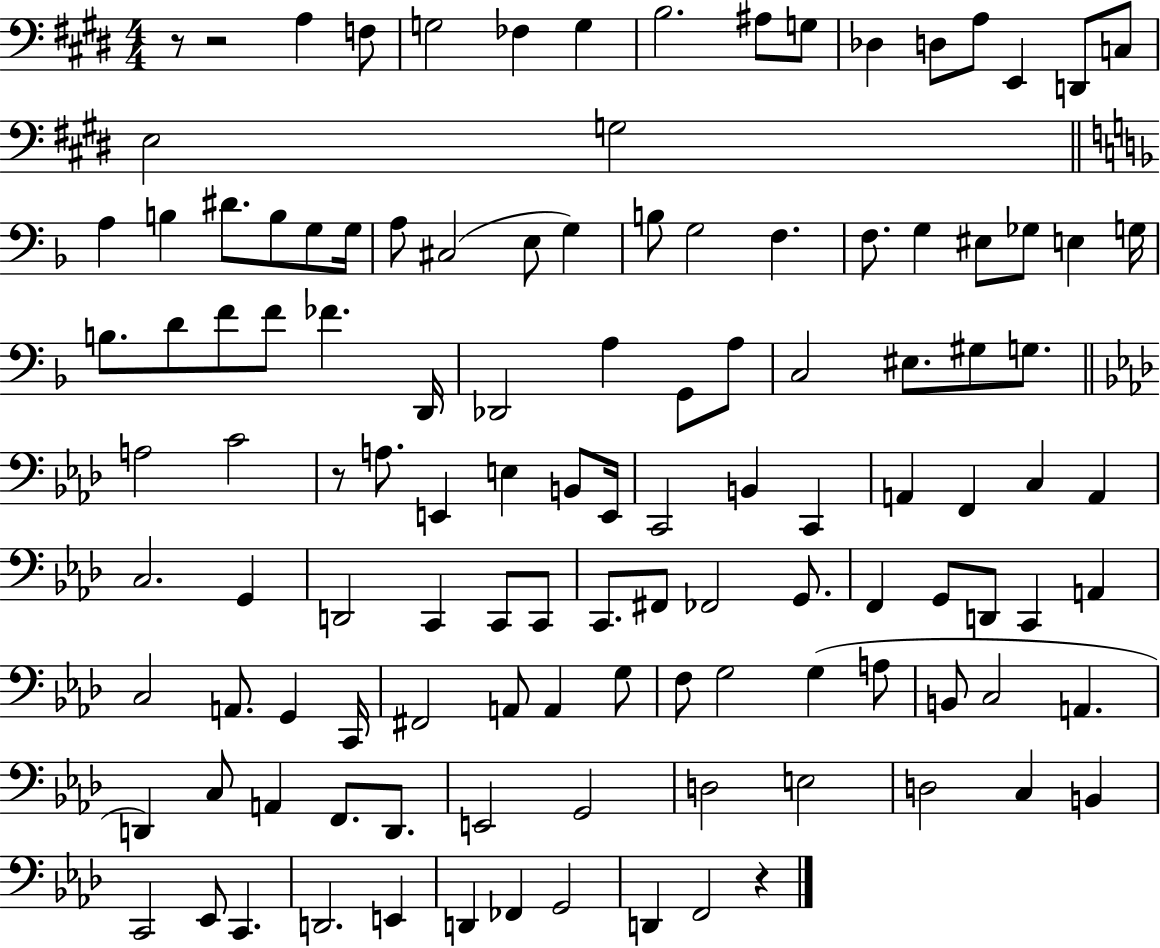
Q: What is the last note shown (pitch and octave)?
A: F2